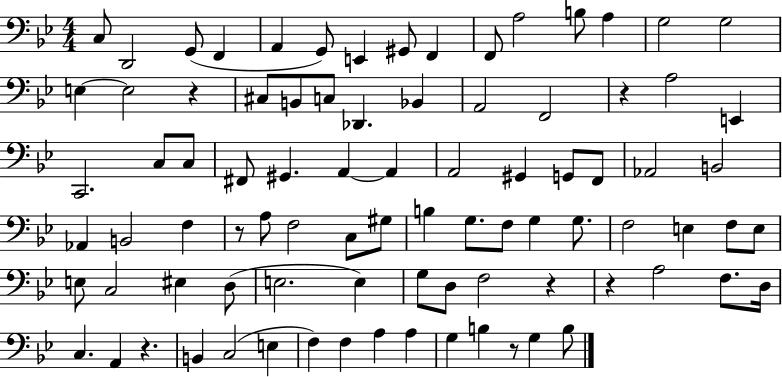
{
  \clef bass
  \numericTimeSignature
  \time 4/4
  \key bes \major
  c8 d,2 g,8( f,4 | a,4 g,8) e,4 gis,8 f,4 | f,8 a2 b8 a4 | g2 g2 | \break e4~ e2 r4 | cis8 b,8 c8 des,4. bes,4 | a,2 f,2 | r4 a2 e,4 | \break c,2. c8 c8 | fis,8 gis,4. a,4~ a,4 | a,2 gis,4 g,8 f,8 | aes,2 b,2 | \break aes,4 b,2 f4 | r8 a8 f2 c8 gis8 | b4 g8. f8 g4 g8. | f2 e4 f8 e8 | \break e8 c2 eis4 d8( | e2. e4) | g8 d8 f2 r4 | r4 a2 f8. d16 | \break c4. a,4 r4. | b,4 c2( e4 | f4) f4 a4 a4 | g4 b4 r8 g4 b8 | \break \bar "|."
}